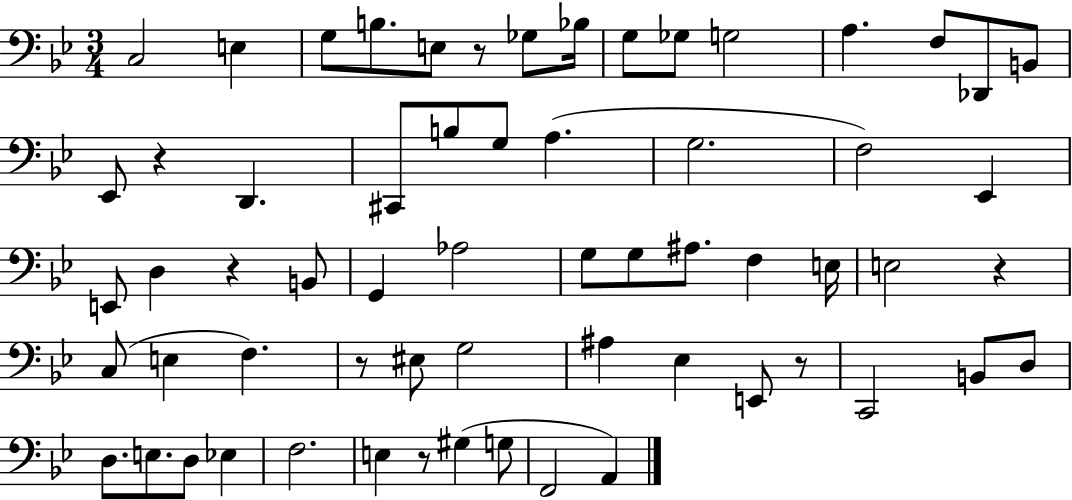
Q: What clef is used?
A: bass